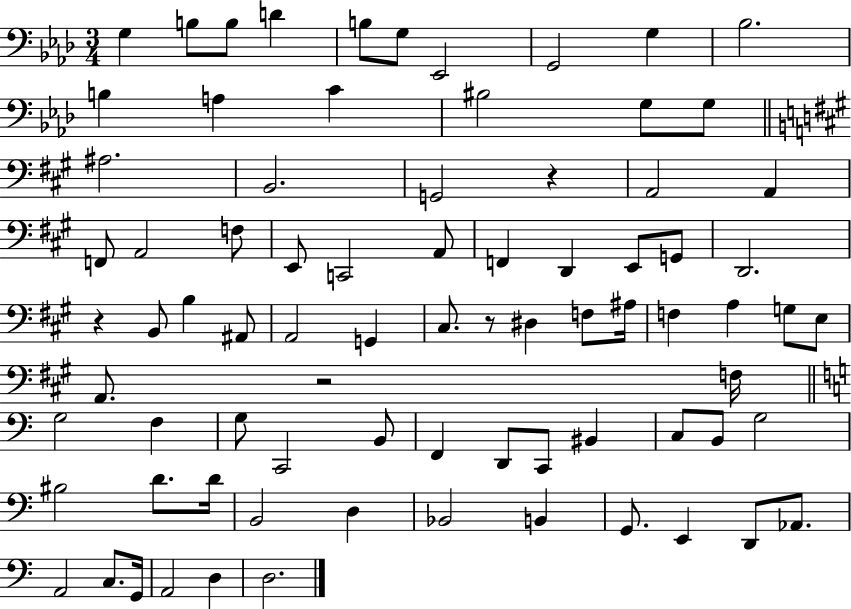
X:1
T:
M:3/4
L:1/8
K:Ab clef=bass
G,2 =B, =B, =D2 | =B, G, E,,4 | G,,4 G,2 | B,6 |
=B,2 =A,2 C2 | ^B,4 G, G, ||
K:A clef=bass
^A,6 | B,,6 | =G,,4 z2 | A,,4 A,,2 |
=F,, A,,4 =F, | E,, =C,,4 A,, | =F,,2 D,,2 E,, =G,, | D,,6 |
z2 B,, B,2 ^A,, | A,,4 =G,,2 | C,3/2 z ^D,2 =F, ^A,/2 | =F,2 A,2 =G, E, |
A,,3/2 z4 =F,/2 ||
K:Am clef=bass
G,4 F,2 | G, C,,4 B,, | F,,2 D,, C,, ^B,,2 | C, B,, G,4 |
^B,4 D3/2 D/2 | B,,4 D,2 | _B,,4 =B,,2 | G,,3/2 E,,2 D,, _A,,3/2 |
A,,4 C,3/2 G,,/2 | A,,4 D,2 | D,6 |]